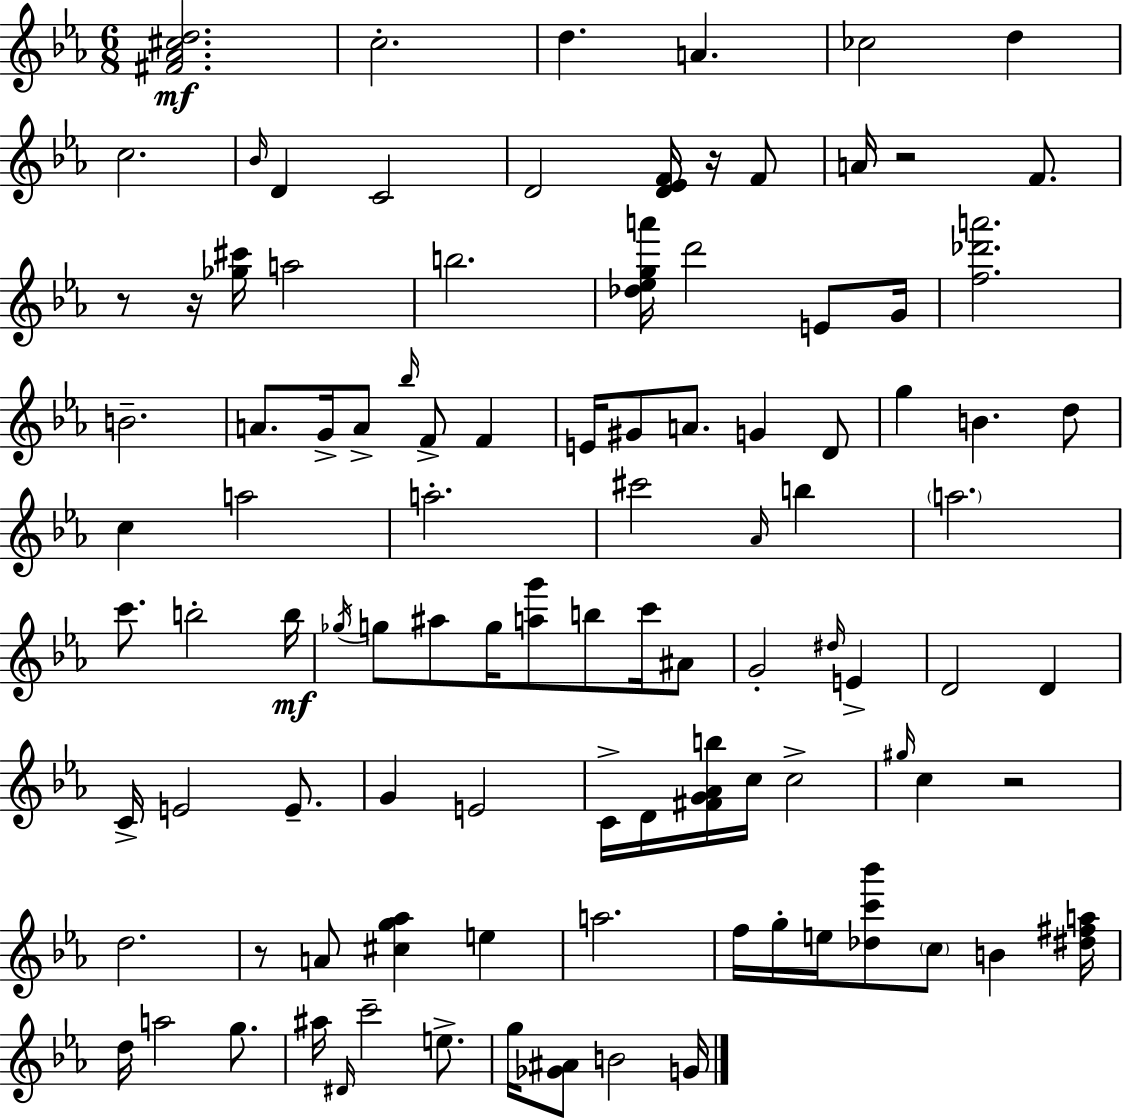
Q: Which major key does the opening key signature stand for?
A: Eb major